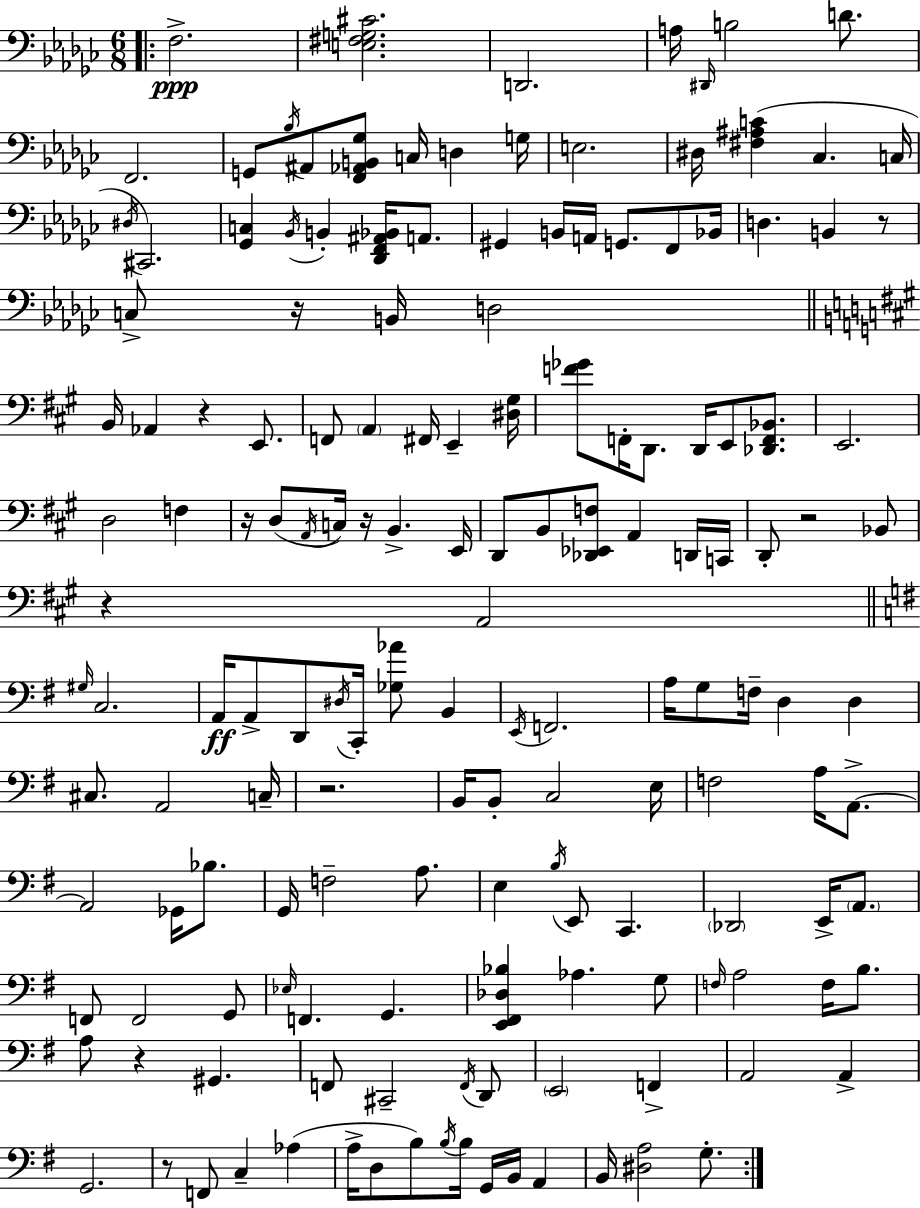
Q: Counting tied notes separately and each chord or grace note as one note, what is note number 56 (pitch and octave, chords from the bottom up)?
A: D3